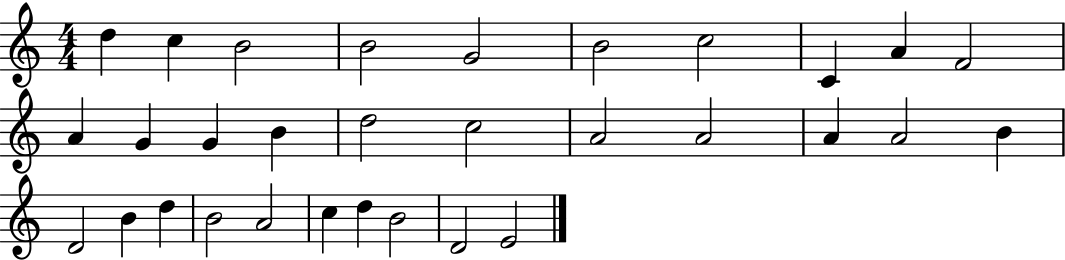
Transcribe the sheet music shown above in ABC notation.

X:1
T:
M:4/4
L:1/8
K:C
d2 c2 B4 | B4 G4 | B4 c4 | C2 A2 F4 |
A2 G2 G2 B2 | d4 c4 | A4 A4 | A2 A4 B2 |
D4 B2 d2 | B4 A4 | c2 d2 B4 | D4 E4 |]